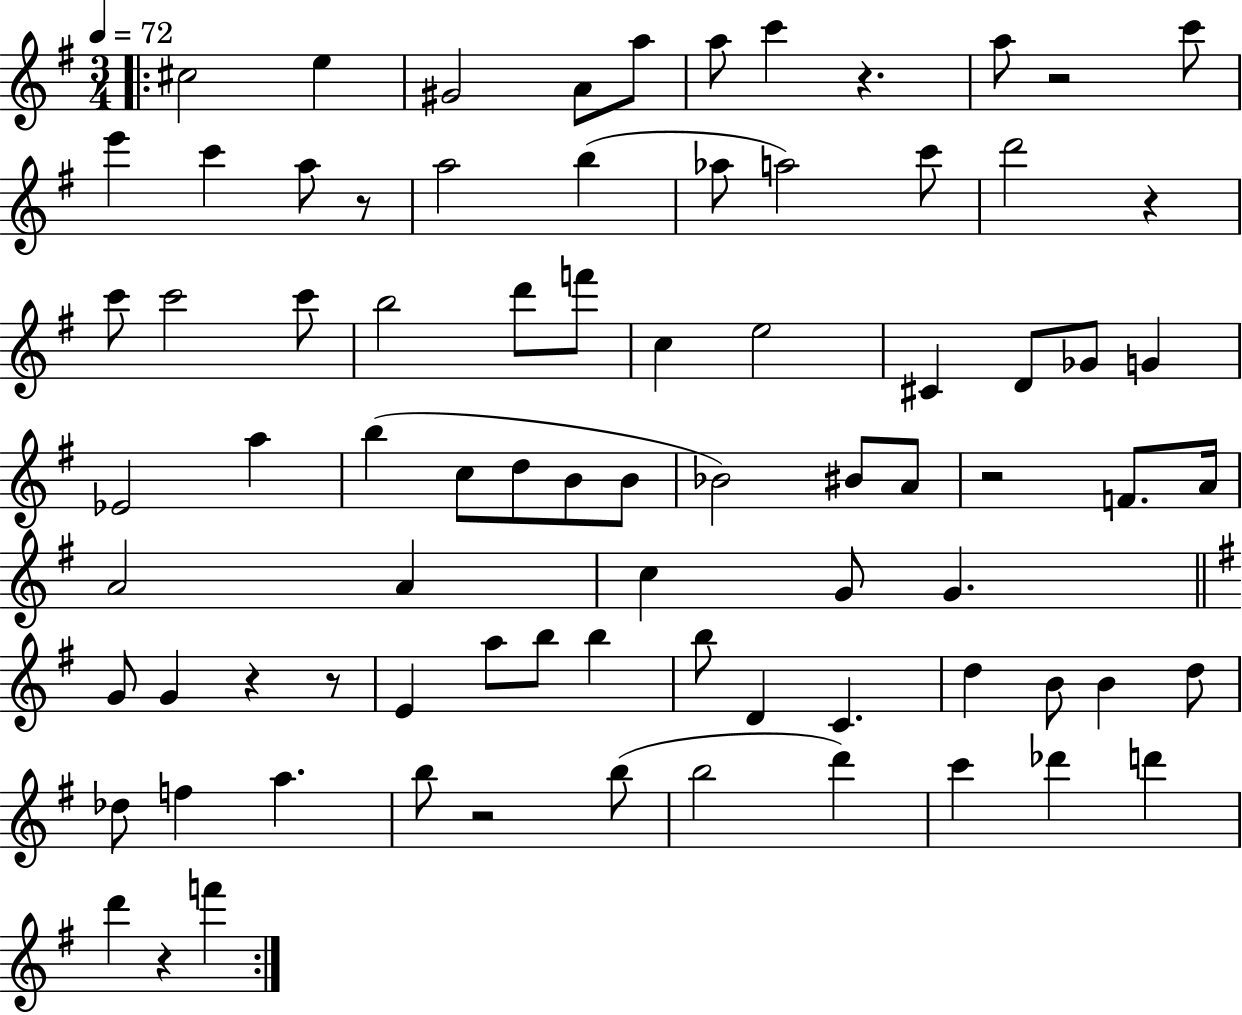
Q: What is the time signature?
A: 3/4